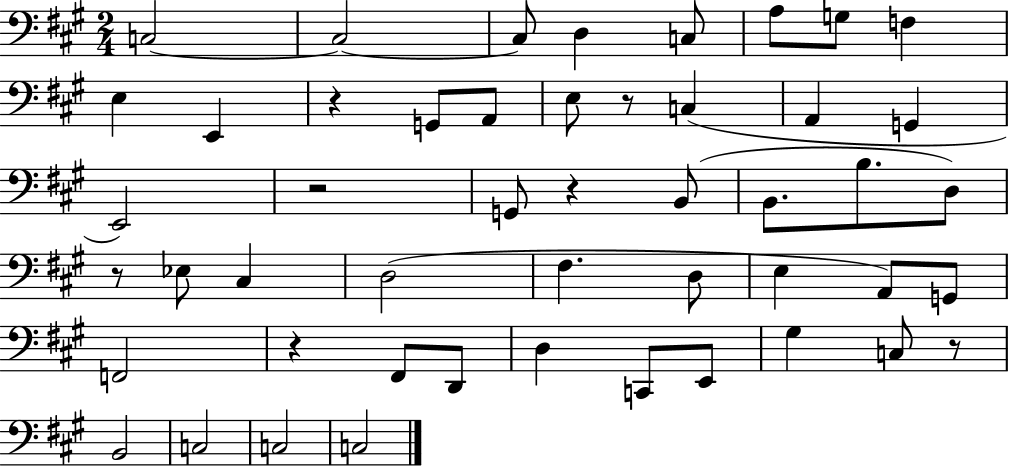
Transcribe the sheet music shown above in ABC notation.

X:1
T:
M:2/4
L:1/8
K:A clef=bass
=C,4- | =C,4- | =C, D,2 =C, | A, =G, =F,2 |
E,2 E,,2 | z2 =G,, A,, | E, z (=C,2 | A,,2 =G,,2 |
E,,4) | z4 | =G,, z2 (B,, | B,,3/2 B,3/2 D,) |
z _E, C,2 | (D,4 | F,3 D, | E,2 A,,) =G,, |
=F,,4 | z2 F,, D,, | D,2 =C,, E,, | G,2 =C, z |
B,,4 | =C,4 | =C,4 | =C,4 |]